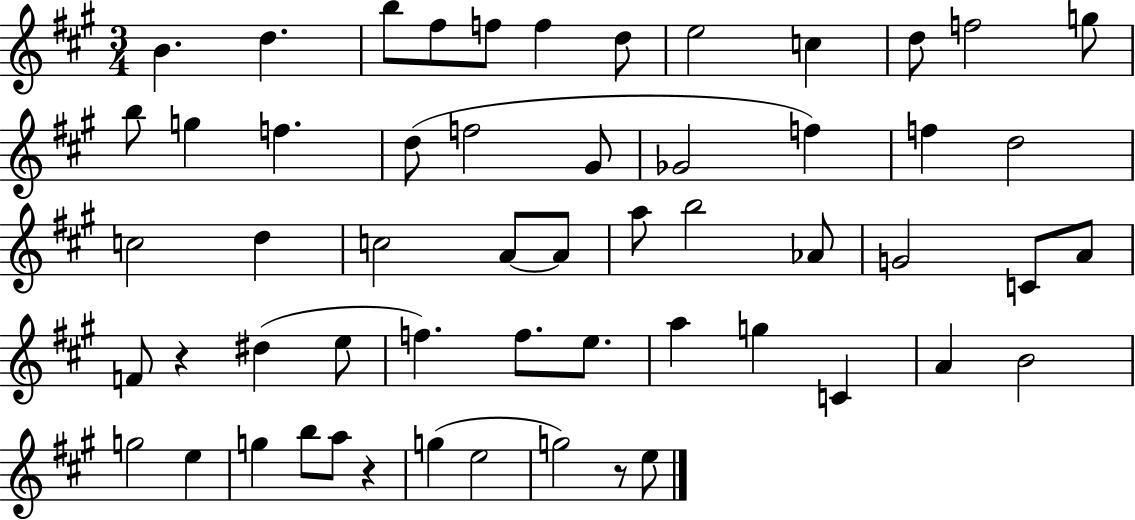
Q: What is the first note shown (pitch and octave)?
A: B4